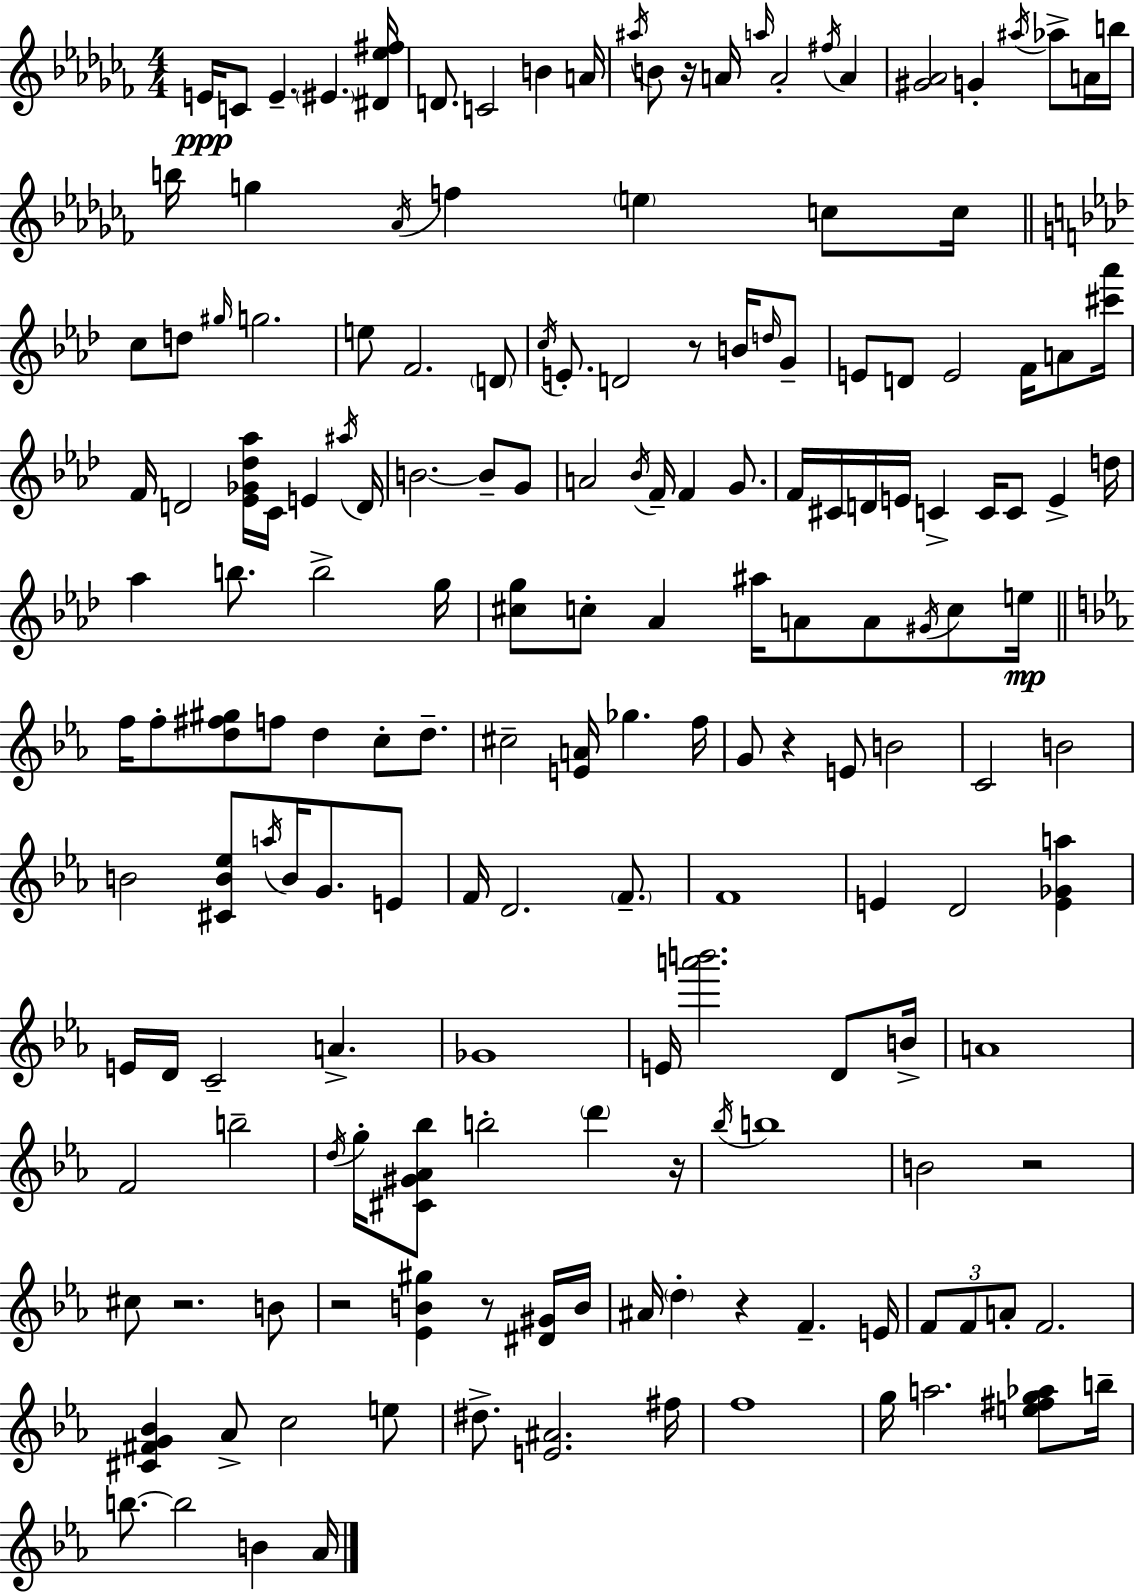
E4/s C4/e E4/q. E#4/q. [D#4,Eb5,F#5]/s D4/e. C4/h B4/q A4/s {A#5/s} B4/e R/s A4/s {A5/s} A4/h {F#5/s} A4/q [G#4,Ab4]/h G4/q {A#5/s} Ab5/e A4/s B5/s B5/s G5/q {Ab4/s} F5/q E5/q C5/e C5/s C5/e D5/e {G#5/s} G5/h. E5/e F4/h. D4/e {C5/s} E4/e. D4/h R/e B4/s {D5/s} G4/e E4/e D4/e E4/h F4/s A4/e [C#6,Ab6]/s F4/s D4/h [Eb4,Gb4,Db5,Ab5]/s C4/s E4/q {A#5/s} D4/s B4/h. B4/e G4/e A4/h {Bb4/s} F4/s F4/q G4/e. F4/s C#4/s D4/s E4/s C4/q C4/s C4/e E4/q D5/s Ab5/q B5/e. B5/h G5/s [C#5,G5]/e C5/e Ab4/q A#5/s A4/e A4/e {G#4/s} C5/e E5/s F5/s F5/e [D5,F#5,G#5]/e F5/e D5/q C5/e D5/e. C#5/h [E4,A4]/s Gb5/q. F5/s G4/e R/q E4/e B4/h C4/h B4/h B4/h [C#4,B4,Eb5]/e {A5/s} B4/s G4/e. E4/e F4/s D4/h. F4/e. F4/w E4/q D4/h [E4,Gb4,A5]/q E4/s D4/s C4/h A4/q. Gb4/w E4/s [A6,B6]/h. D4/e B4/s A4/w F4/h B5/h {D5/s} G5/s [C#4,G#4,Ab4,Bb5]/e B5/h D6/q R/s {Bb5/s} B5/w B4/h R/h C#5/e R/h. B4/e R/h [Eb4,B4,G#5]/q R/e [D#4,G#4]/s B4/s A#4/s D5/q R/q F4/q. E4/s 3(F4/e F4/e A4/e) F4/h. [C#4,F#4,G4,Bb4]/q Ab4/e C5/h E5/e D#5/e. [E4,A#4]/h. F#5/s F5/w G5/s A5/h. [E5,F#5,G5,Ab5]/e B5/s B5/e. B5/h B4/q Ab4/s